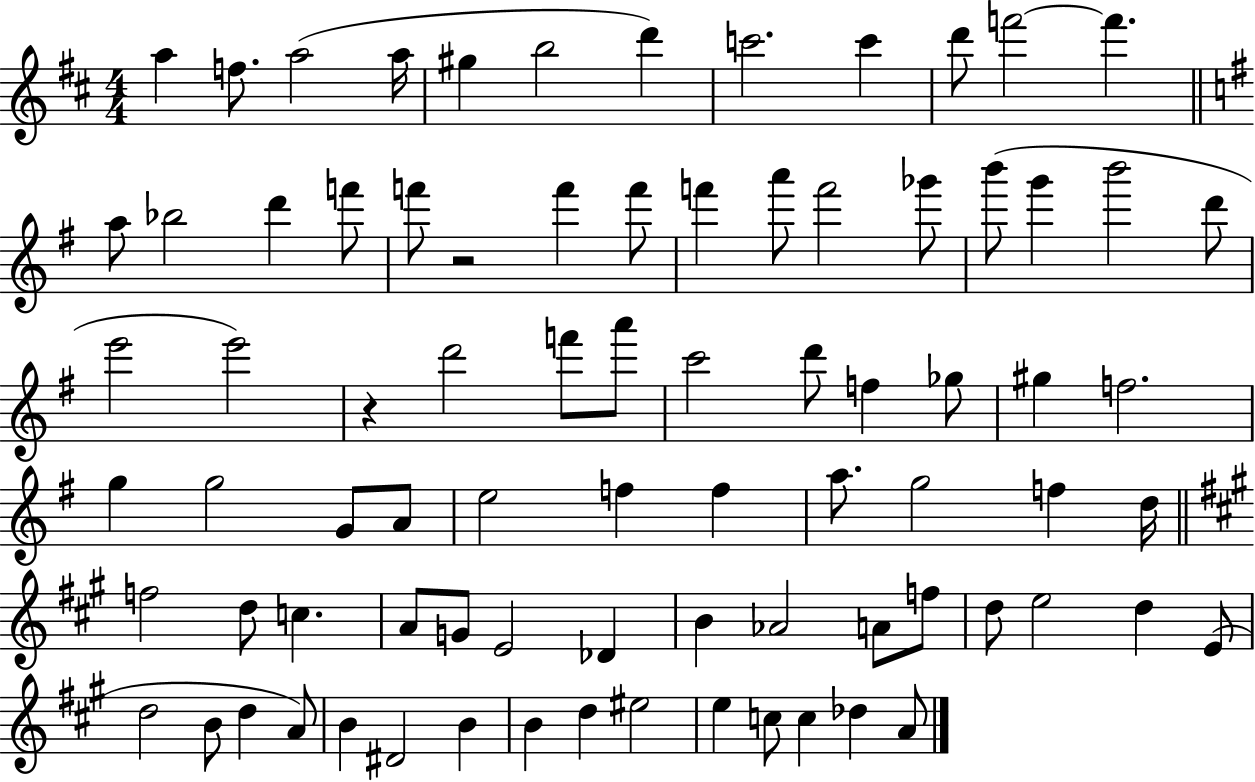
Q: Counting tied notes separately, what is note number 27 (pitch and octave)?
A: D6